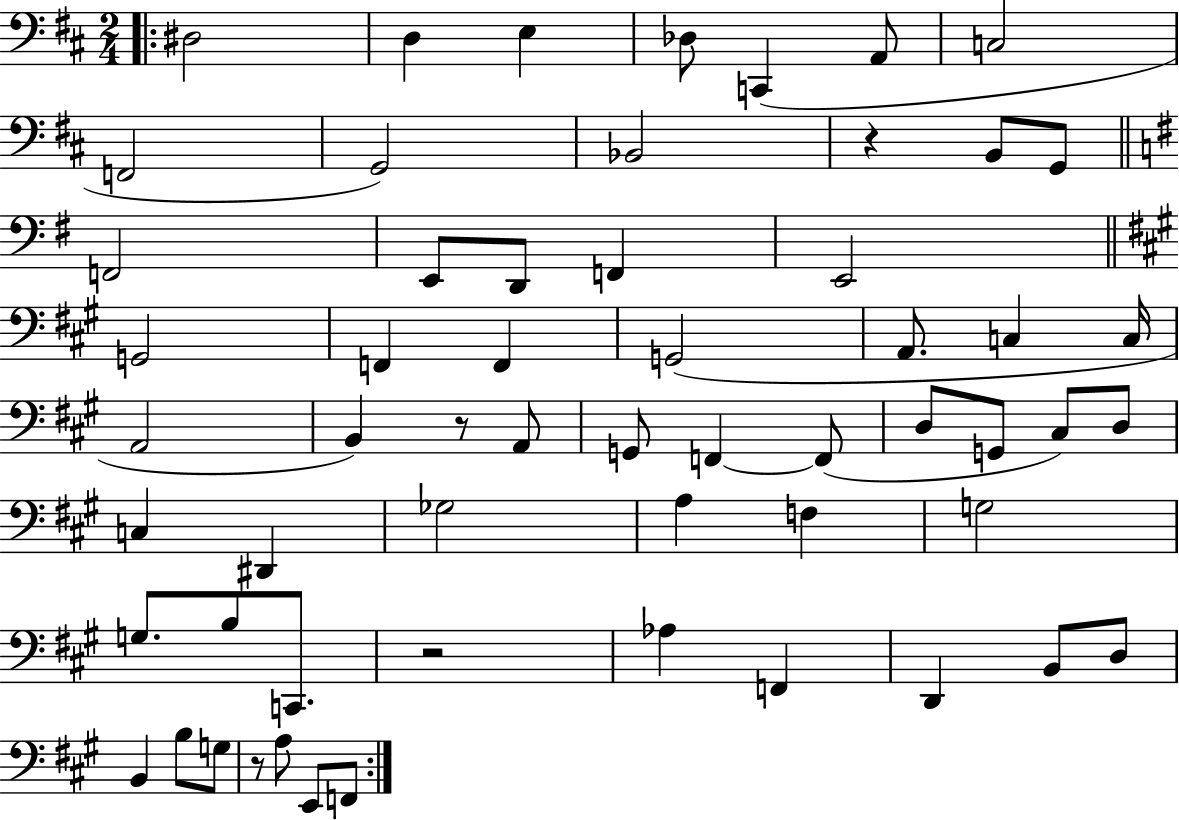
X:1
T:
M:2/4
L:1/8
K:D clef=bass
|: ^D,4 | D,2 E,2 | _D, (=C,,2 A,, | =C,4 |
=F,,4 | G,,4) | _B,,4 | z2 B,, G,, ||
K:G clef=bass
=F,,4 | E,, D,, =F,,2 | E,,4 ||
K:A clef=bass
=G,,4 | =F,,2 =F,,2 | (=G,,4 | A,,3/2 =C,2 =C,/2 |
A,,4 | B,,2) z A,, | =G,, =F,,2- (=F,, | D, =G,, C,) D, |
=C,2 ^D,,2 | _G,4 | A,2 =F,2 | =G,4 |
=G,3/2 B, =C,,3/2 | z4 | _A,2 =F,,2 | D,,2 B,, D, |
B,,2 B, =G, | z A, E,, =F,, :|